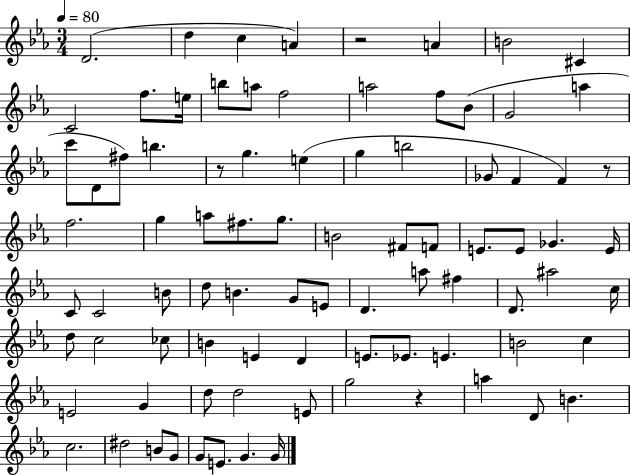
{
  \clef treble
  \numericTimeSignature
  \time 3/4
  \key ees \major
  \tempo 4 = 80
  d'2.( | d''4 c''4 a'4) | r2 a'4 | b'2 cis'4 | \break c'2 f''8. e''16 | b''8 a''8 f''2 | a''2 f''8 bes'8( | g'2 a''4 | \break c'''8 d'8 fis''8) b''4. | r8 g''4. e''4( | g''4 b''2 | ges'8 f'4 f'4) r8 | \break f''2. | g''4 a''8 fis''8. g''8. | b'2 fis'8 f'8 | e'8. e'8 ges'4. e'16 | \break c'8 c'2 b'8 | d''8 b'4. g'8 e'8 | d'4. a''8 fis''4 | d'8. ais''2 c''16 | \break d''8 c''2 ces''8 | b'4 e'4 d'4 | e'8. ees'8. e'4. | b'2 c''4 | \break e'2 g'4 | d''8 d''2 e'8 | g''2 r4 | a''4 d'8 b'4. | \break c''2. | dis''2 b'8 g'8 | g'8 e'8. g'4. g'16 | \bar "|."
}